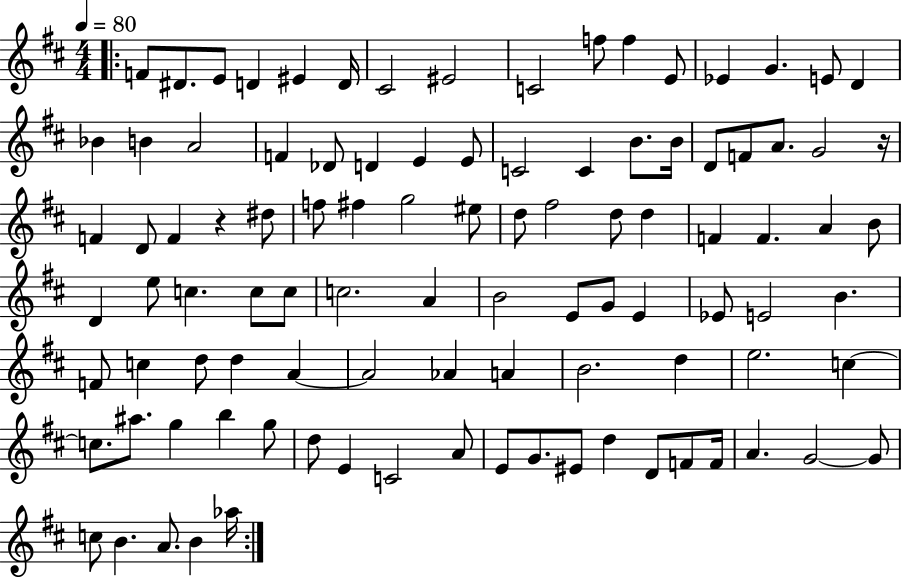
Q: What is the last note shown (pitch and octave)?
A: Ab5